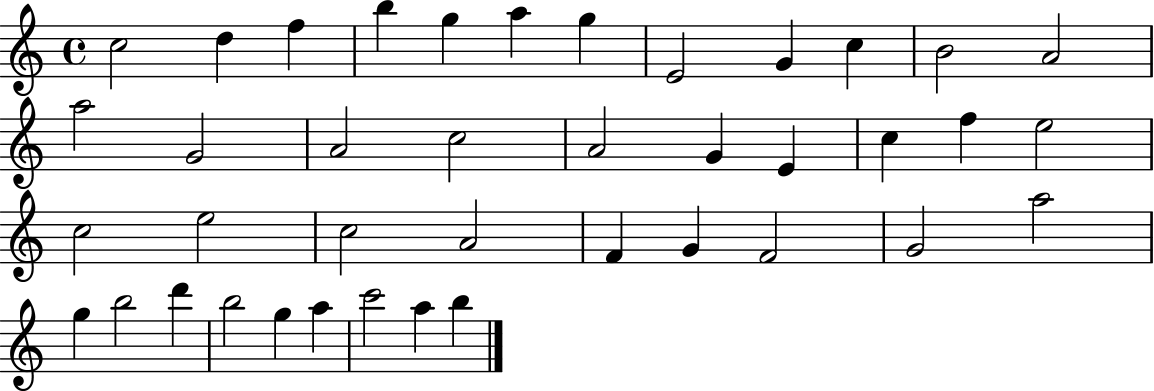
C5/h D5/q F5/q B5/q G5/q A5/q G5/q E4/h G4/q C5/q B4/h A4/h A5/h G4/h A4/h C5/h A4/h G4/q E4/q C5/q F5/q E5/h C5/h E5/h C5/h A4/h F4/q G4/q F4/h G4/h A5/h G5/q B5/h D6/q B5/h G5/q A5/q C6/h A5/q B5/q